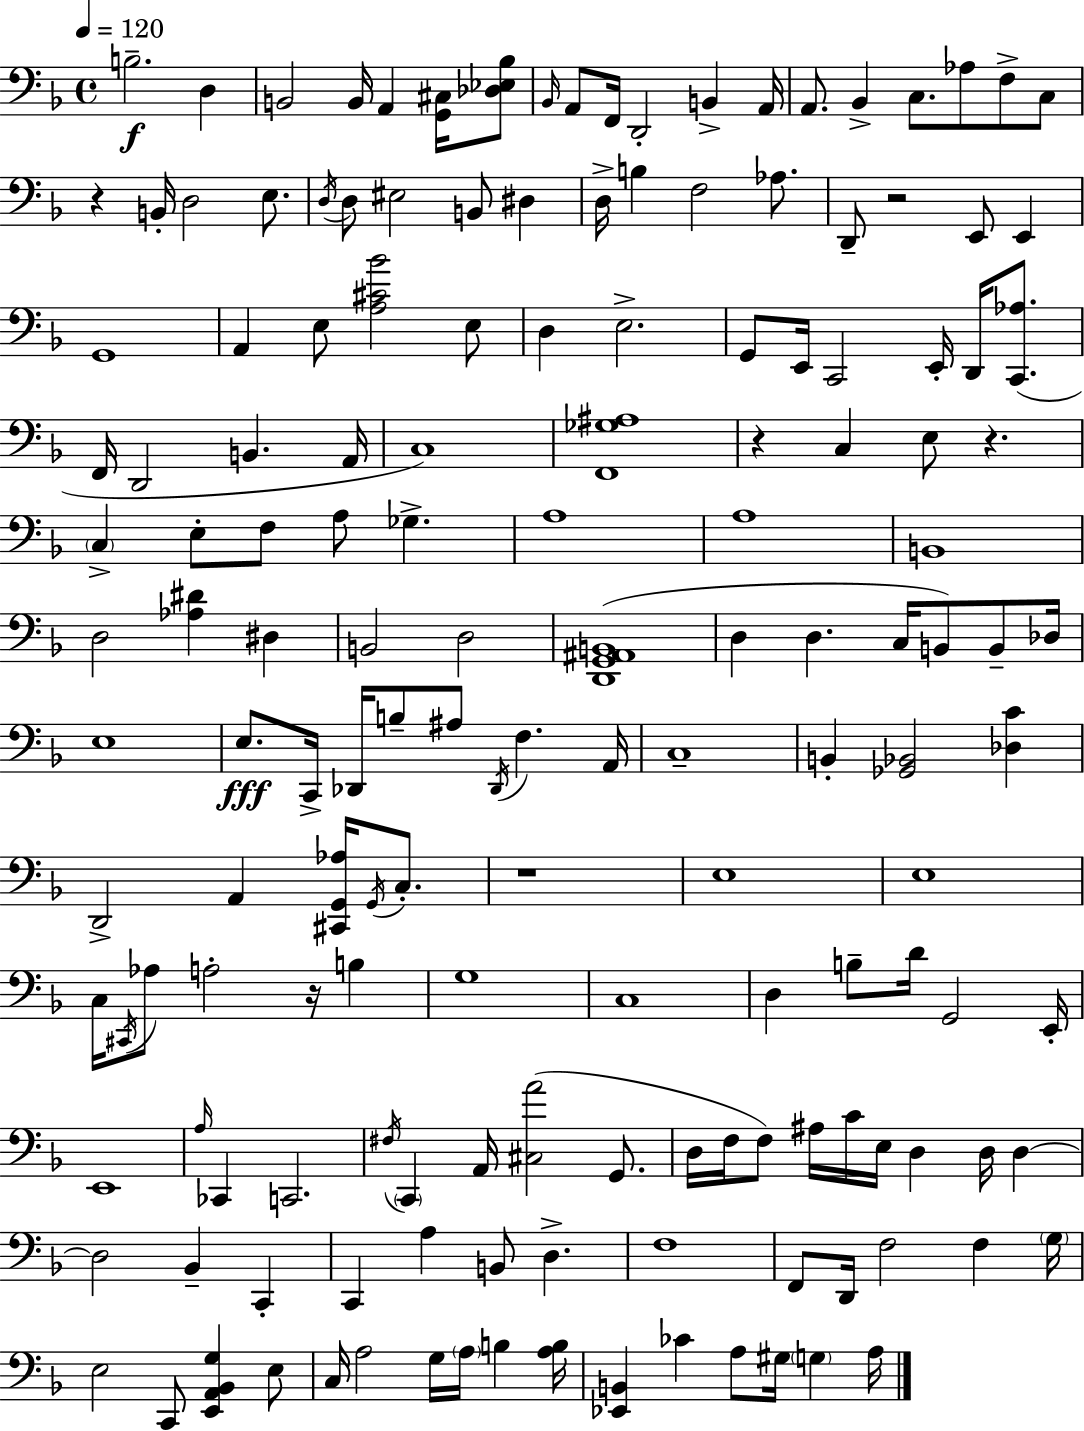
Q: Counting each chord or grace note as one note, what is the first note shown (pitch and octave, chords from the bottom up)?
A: B3